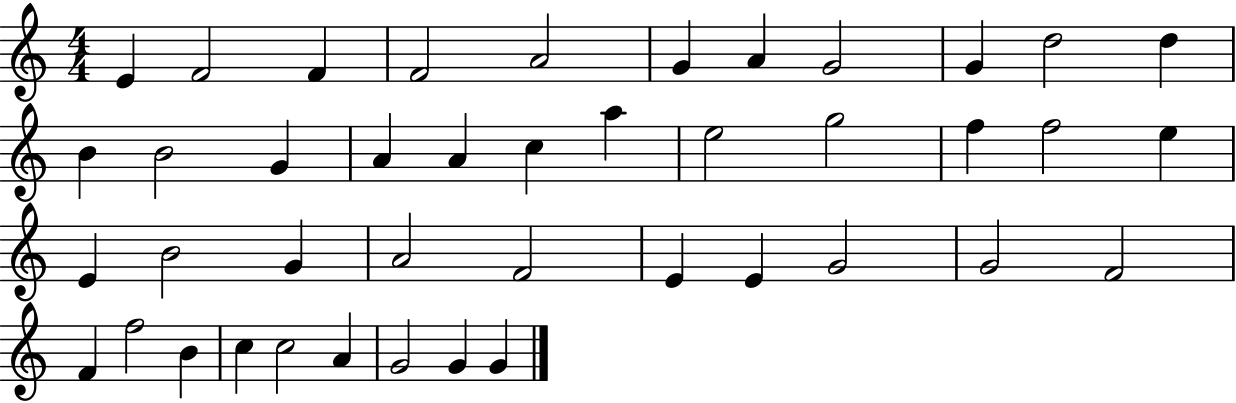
E4/q F4/h F4/q F4/h A4/h G4/q A4/q G4/h G4/q D5/h D5/q B4/q B4/h G4/q A4/q A4/q C5/q A5/q E5/h G5/h F5/q F5/h E5/q E4/q B4/h G4/q A4/h F4/h E4/q E4/q G4/h G4/h F4/h F4/q F5/h B4/q C5/q C5/h A4/q G4/h G4/q G4/q